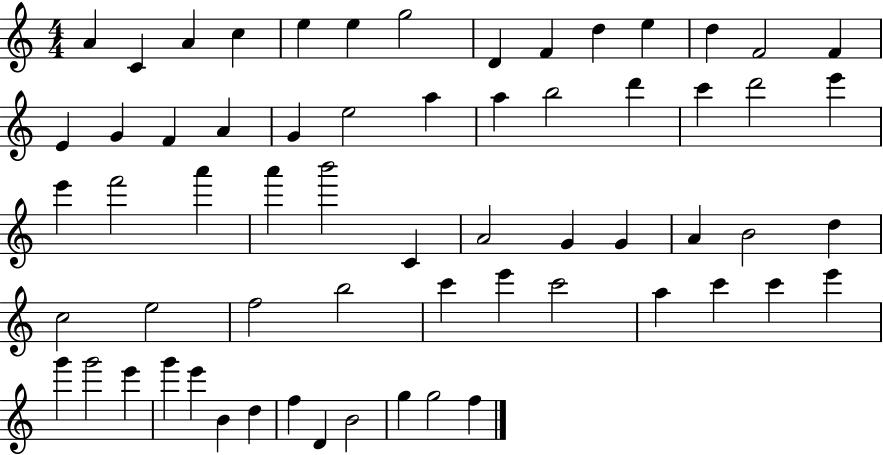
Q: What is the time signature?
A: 4/4